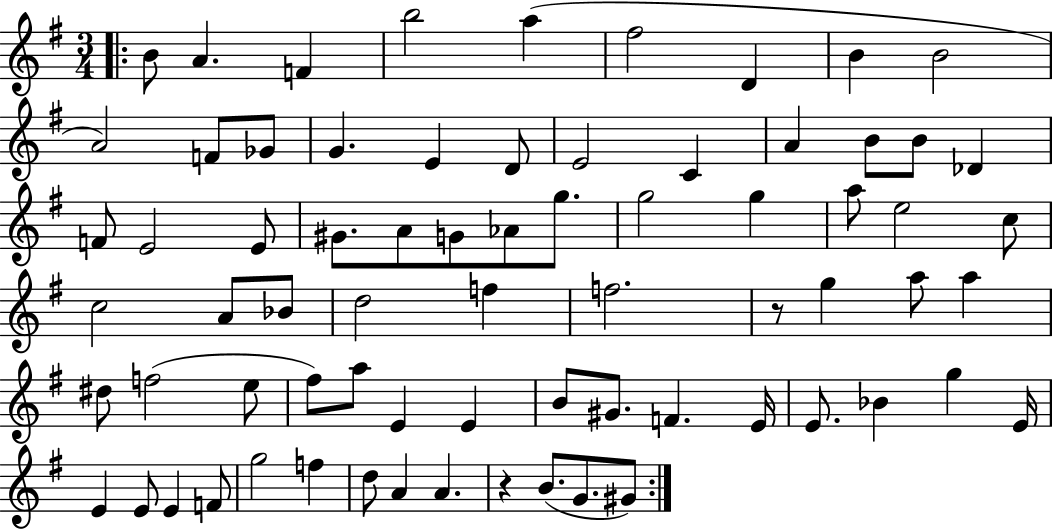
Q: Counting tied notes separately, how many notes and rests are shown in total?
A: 72